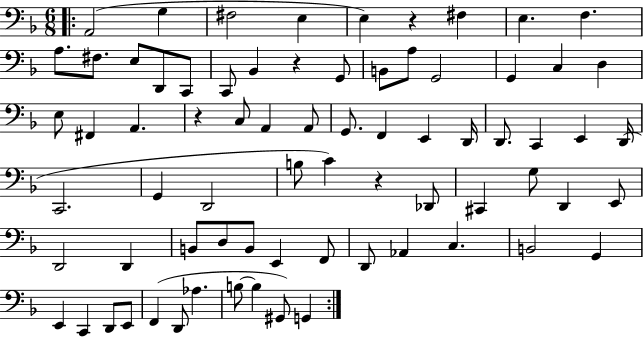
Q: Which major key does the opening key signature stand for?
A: F major